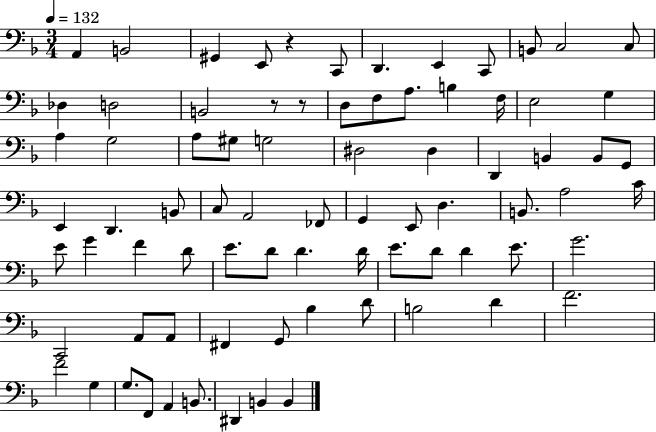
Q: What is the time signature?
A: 3/4